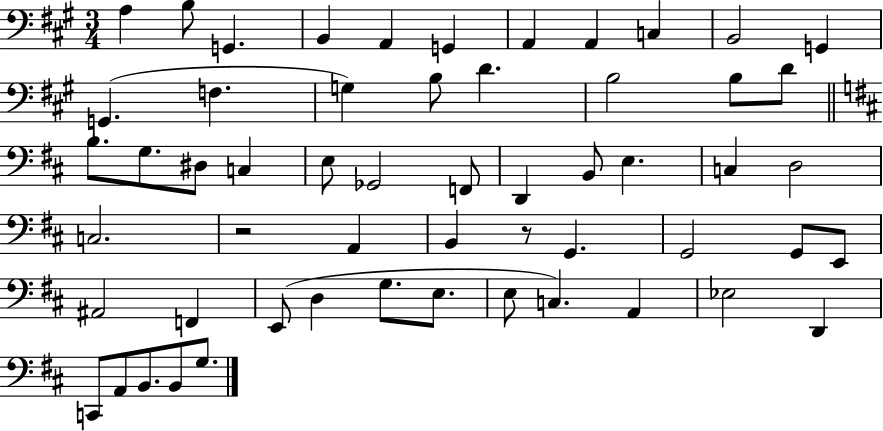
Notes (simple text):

A3/q B3/e G2/q. B2/q A2/q G2/q A2/q A2/q C3/q B2/h G2/q G2/q. F3/q. G3/q B3/e D4/q. B3/h B3/e D4/e B3/e. G3/e. D#3/e C3/q E3/e Gb2/h F2/e D2/q B2/e E3/q. C3/q D3/h C3/h. R/h A2/q B2/q R/e G2/q. G2/h G2/e E2/e A#2/h F2/q E2/e D3/q G3/e. E3/e. E3/e C3/q. A2/q Eb3/h D2/q C2/e A2/e B2/e. B2/e G3/e.